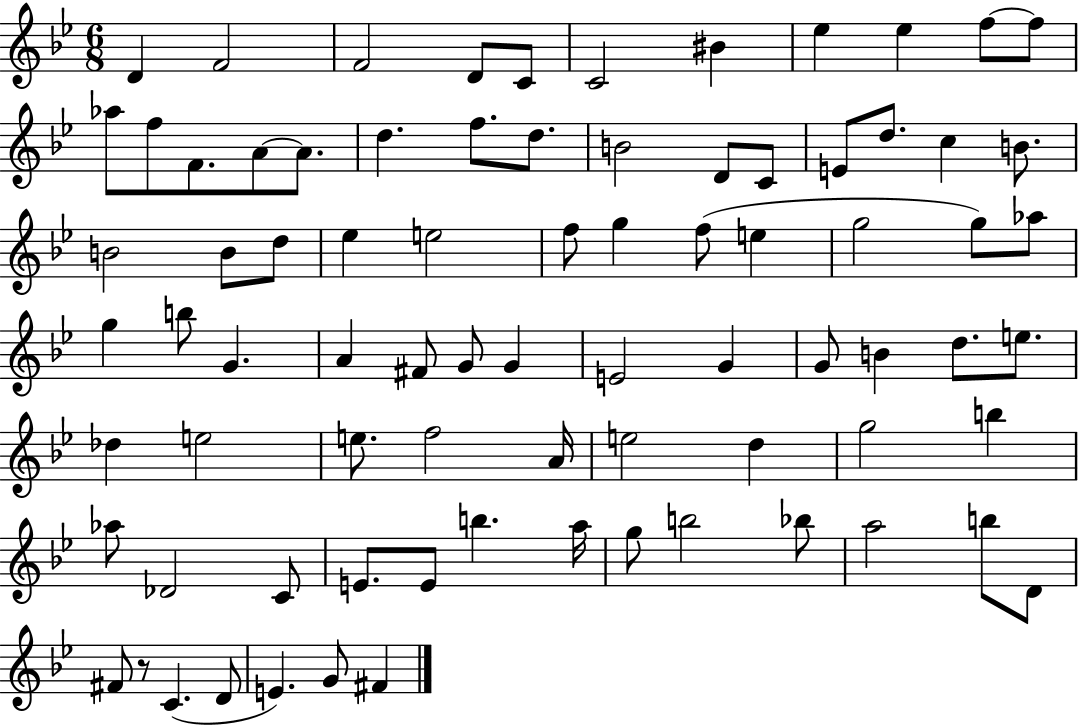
{
  \clef treble
  \numericTimeSignature
  \time 6/8
  \key bes \major
  d'4 f'2 | f'2 d'8 c'8 | c'2 bis'4 | ees''4 ees''4 f''8~ f''8 | \break aes''8 f''8 f'8. a'8~ a'8. | d''4. f''8. d''8. | b'2 d'8 c'8 | e'8 d''8. c''4 b'8. | \break b'2 b'8 d''8 | ees''4 e''2 | f''8 g''4 f''8( e''4 | g''2 g''8) aes''8 | \break g''4 b''8 g'4. | a'4 fis'8 g'8 g'4 | e'2 g'4 | g'8 b'4 d''8. e''8. | \break des''4 e''2 | e''8. f''2 a'16 | e''2 d''4 | g''2 b''4 | \break aes''8 des'2 c'8 | e'8. e'8 b''4. a''16 | g''8 b''2 bes''8 | a''2 b''8 d'8 | \break fis'8 r8 c'4.( d'8 | e'4.) g'8 fis'4 | \bar "|."
}